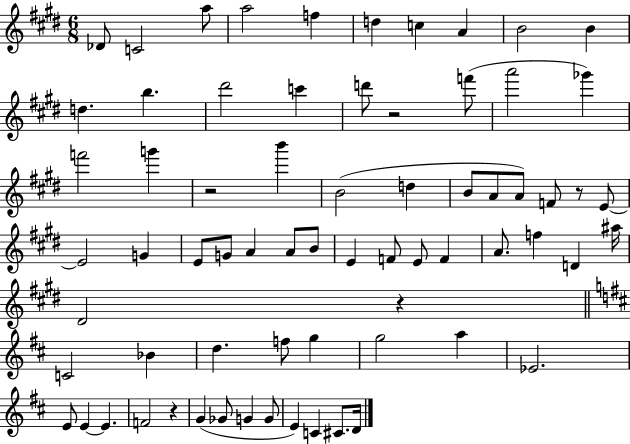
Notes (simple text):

Db4/e C4/h A5/e A5/h F5/q D5/q C5/q A4/q B4/h B4/q D5/q. B5/q. D#6/h C6/q D6/e R/h F6/e A6/h Gb6/q F6/h G6/q R/h B6/q B4/h D5/q B4/e A4/e A4/e F4/e R/e E4/e E4/h G4/q E4/e G4/e A4/q A4/e B4/e E4/q F4/e E4/e F4/q A4/e. F5/q D4/q A#5/s D#4/h R/q C4/h Bb4/q D5/q. F5/e G5/q G5/h A5/q Eb4/h. E4/e E4/q E4/q. F4/h R/q G4/q Gb4/e G4/q G4/e E4/q C4/q C#4/e. D4/s